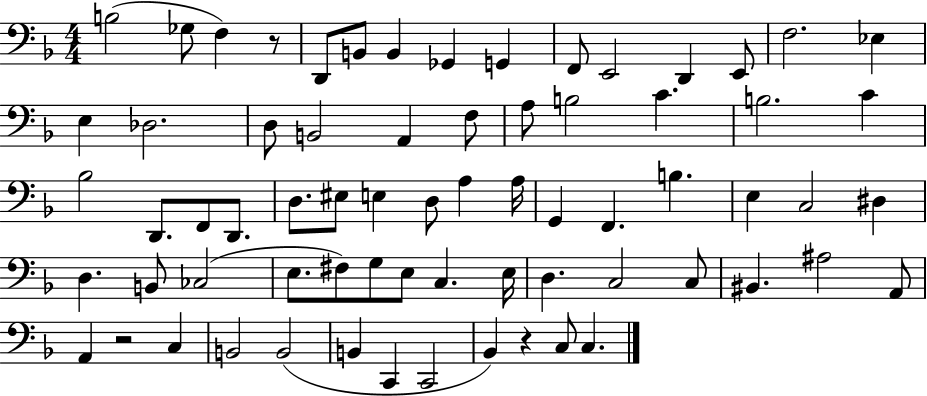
X:1
T:
M:4/4
L:1/8
K:F clef=bass
(=B,4 _G, F,2) z | D,, =B,, =B,,2 _G,,2 =G,,2 | F,, E,,4 D,,2 E,, | F,6 _E,2 |
E,2 _D,6 | D, =B,,4 A,,2 F, | A, =B,4 C3 | =B,6 C2 |
B,4 D,,3/2 F,, D,,3/2 | D,3/2 ^E, =E,2 D, A,2 A,/2 | G,,2 F,,3 =B,3 | E,2 C,4 ^D,2 |
D,3 =B,, (_C,4 | E,3/2 ^F,) G, E, C,3 E,/2 | D,3 C,4 C, | ^B,,3 ^A,4 =A,, |
A,,2 z4 C,2 | =B,,4 (=B,,4 | =B,,2 C,,2 C,,4 | B,,2) z2 C, C,3 |]